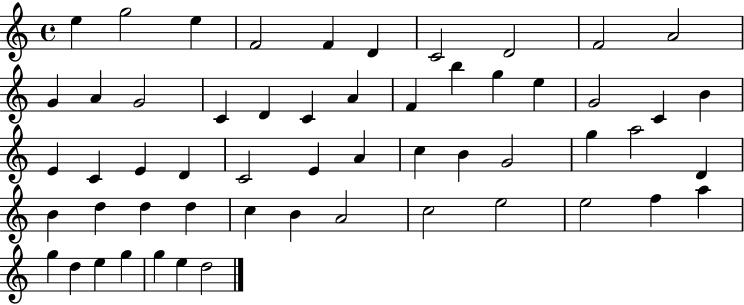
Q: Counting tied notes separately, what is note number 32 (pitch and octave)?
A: C5